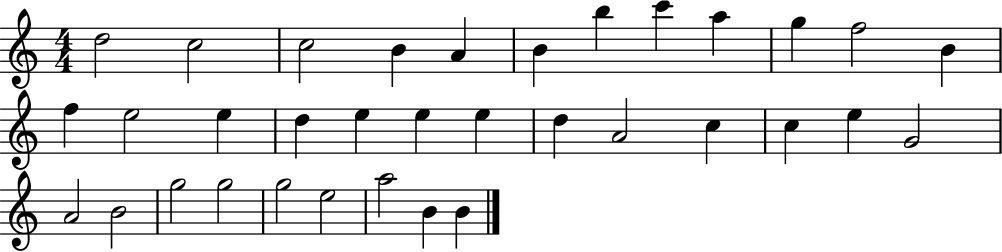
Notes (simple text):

D5/h C5/h C5/h B4/q A4/q B4/q B5/q C6/q A5/q G5/q F5/h B4/q F5/q E5/h E5/q D5/q E5/q E5/q E5/q D5/q A4/h C5/q C5/q E5/q G4/h A4/h B4/h G5/h G5/h G5/h E5/h A5/h B4/q B4/q